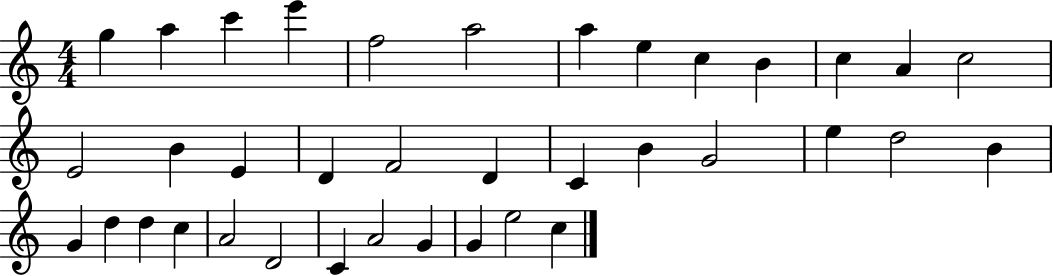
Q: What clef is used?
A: treble